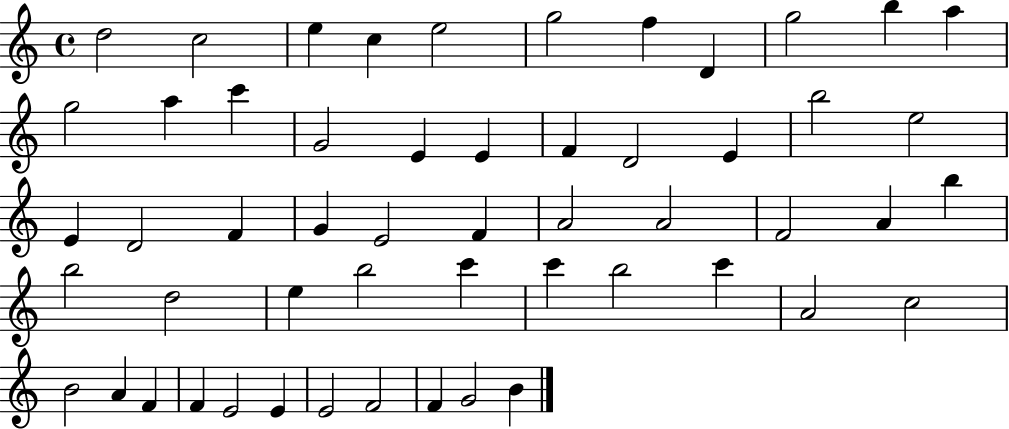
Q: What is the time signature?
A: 4/4